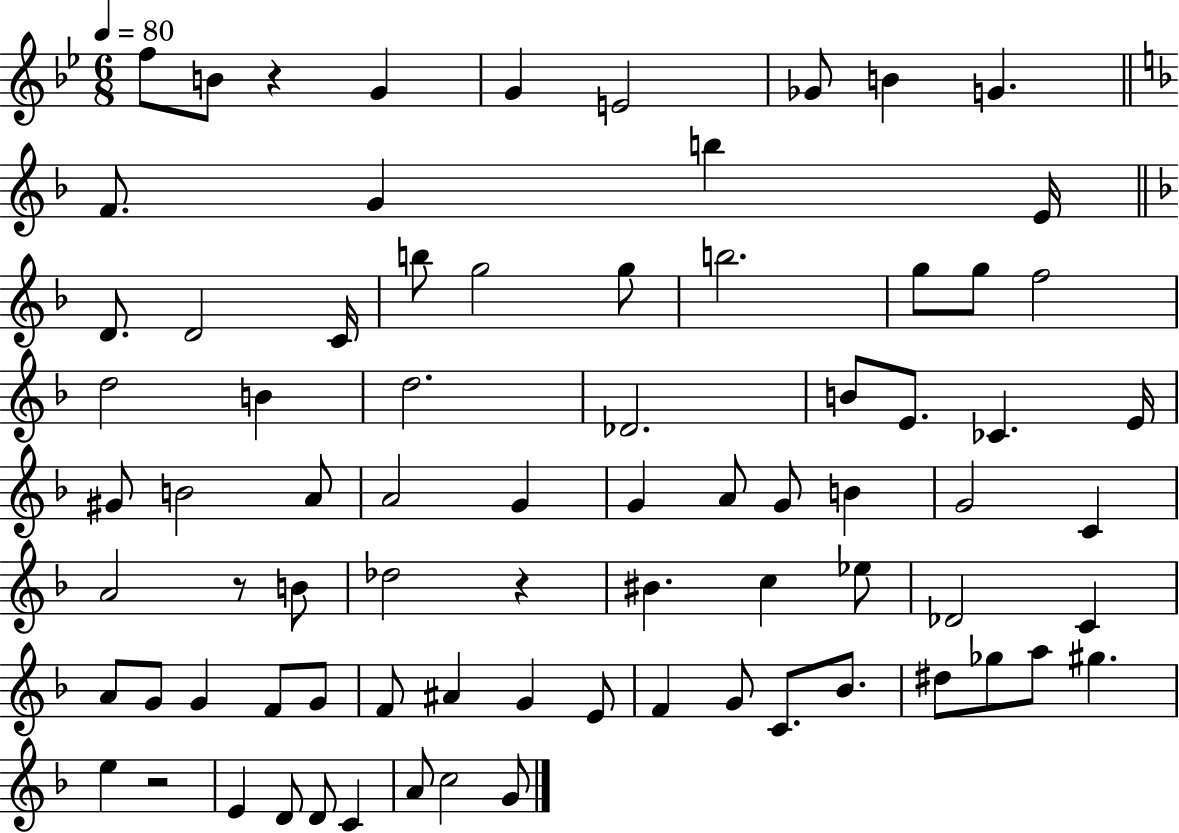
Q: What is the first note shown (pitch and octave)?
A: F5